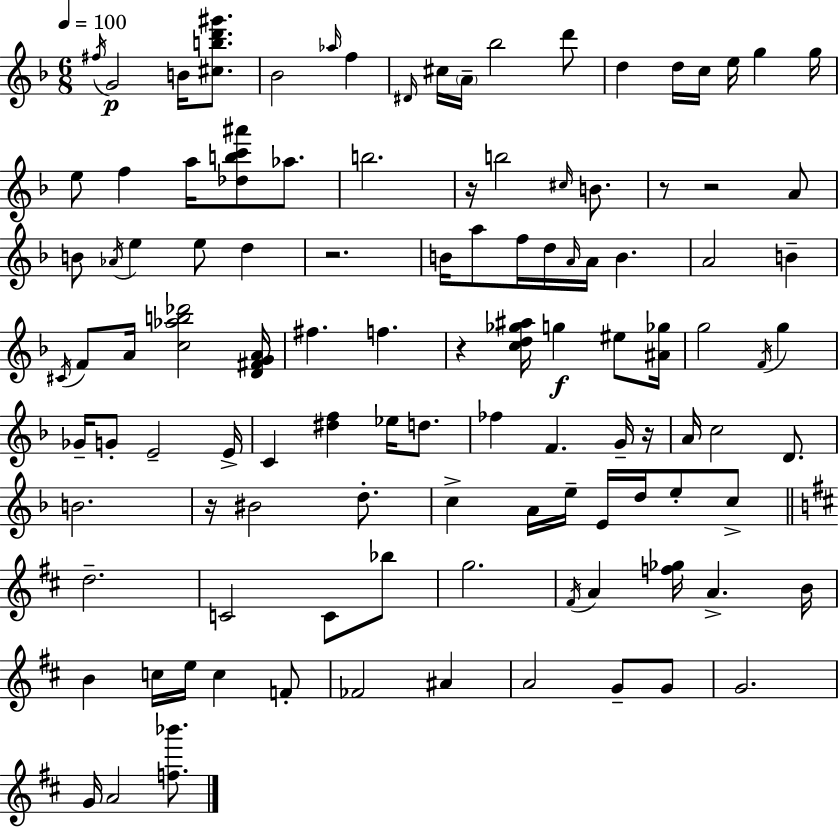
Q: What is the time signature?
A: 6/8